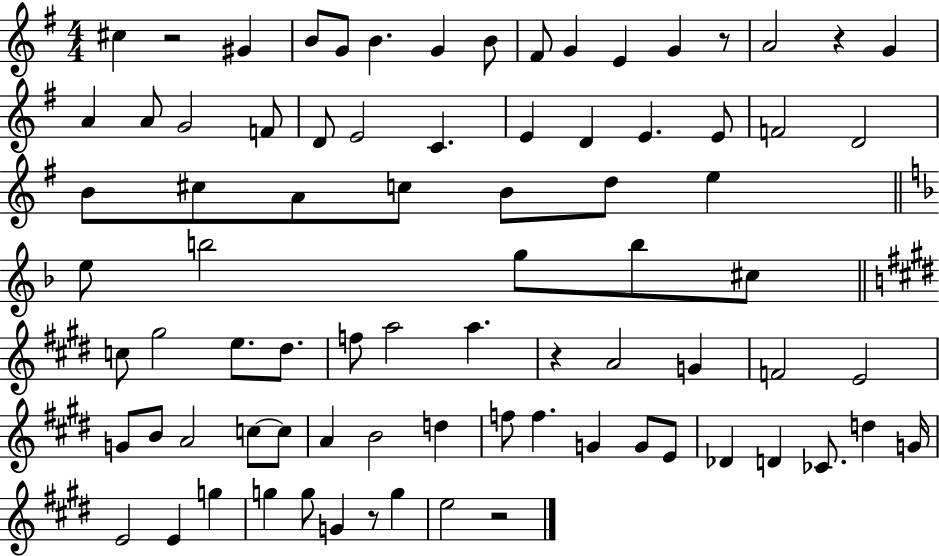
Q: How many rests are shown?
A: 6